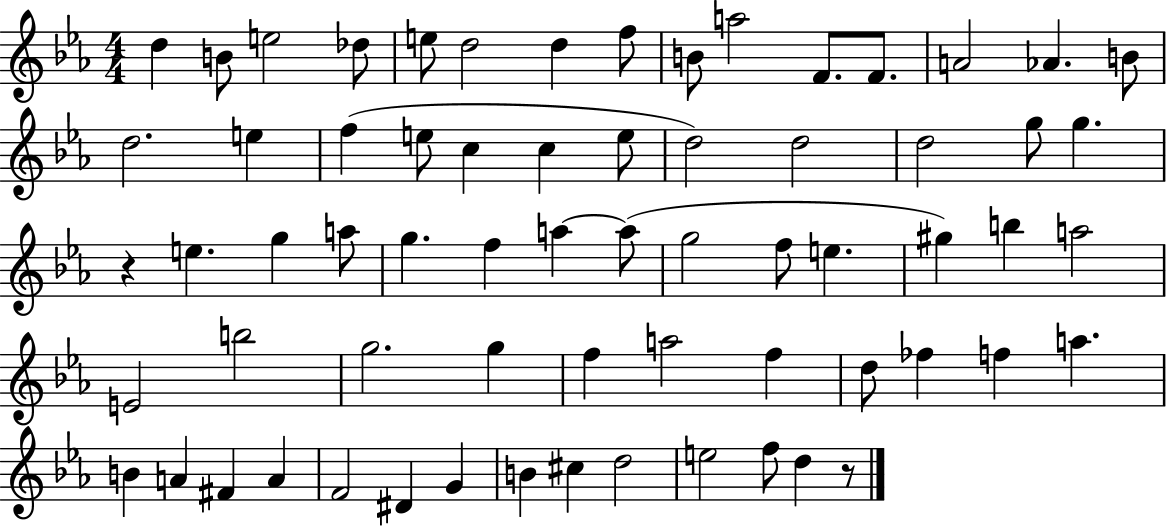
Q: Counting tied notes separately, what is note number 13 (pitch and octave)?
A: A4